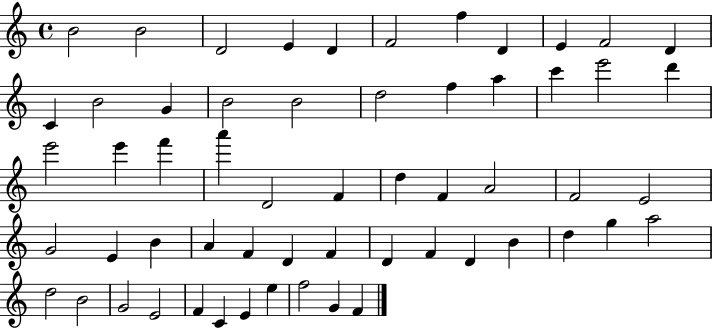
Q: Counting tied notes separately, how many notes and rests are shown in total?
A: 58